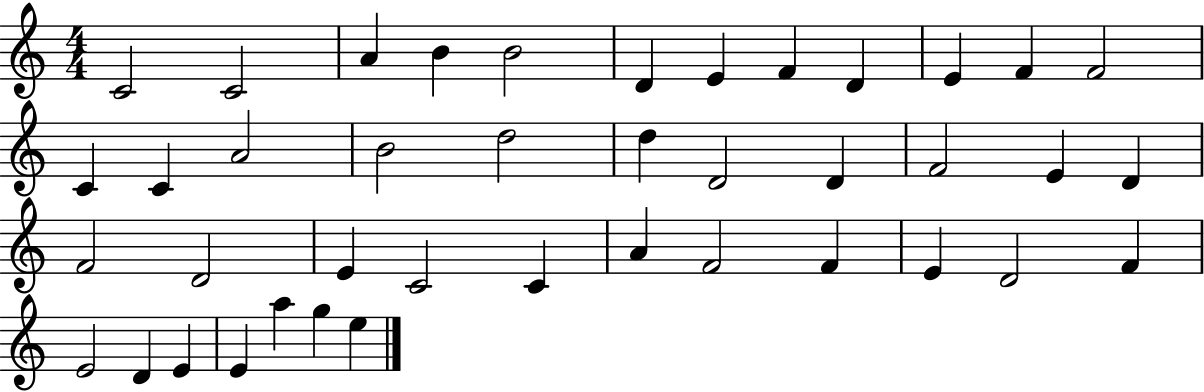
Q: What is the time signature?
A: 4/4